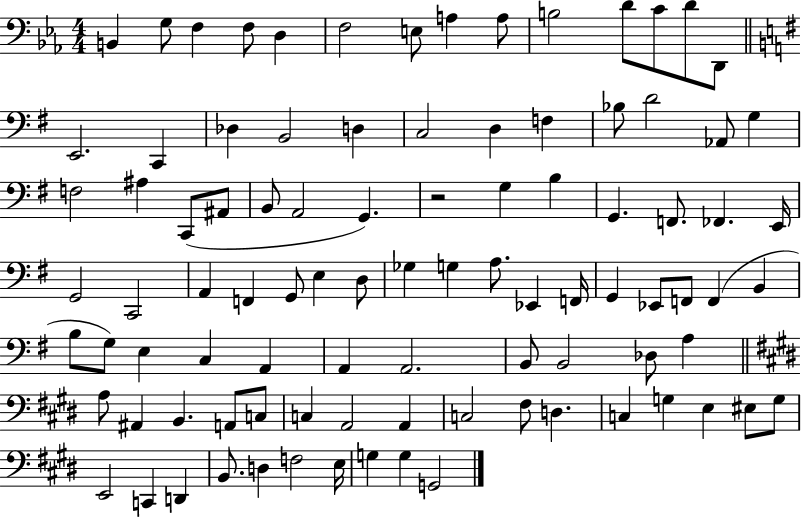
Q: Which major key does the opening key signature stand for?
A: Eb major